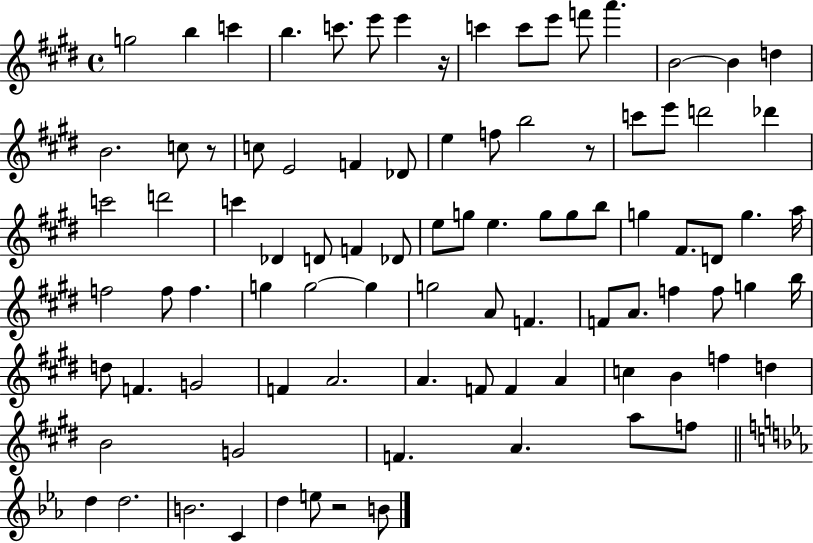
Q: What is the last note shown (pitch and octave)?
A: B4